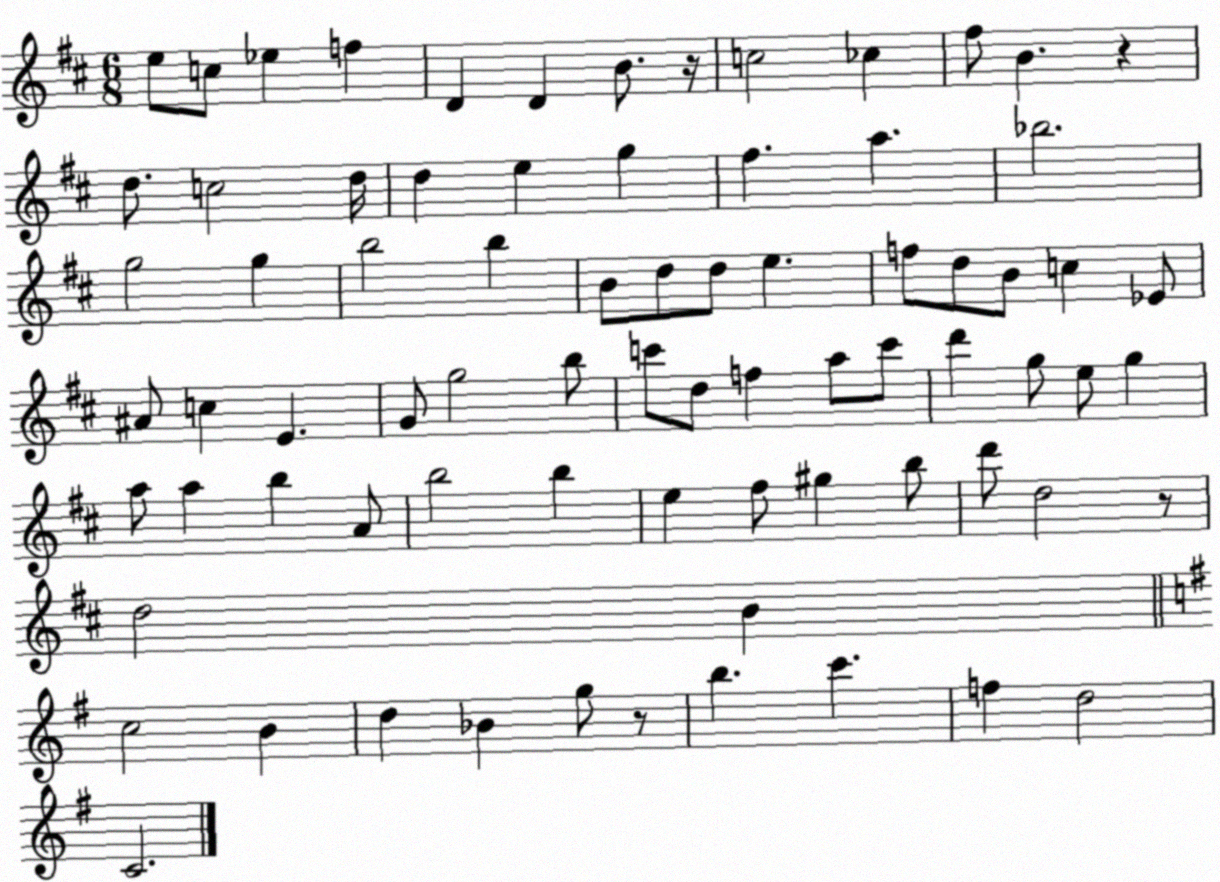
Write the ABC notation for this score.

X:1
T:
M:6/8
L:1/8
K:D
e =c _e2 =f2 | D2 D2 B3/2 z/2 | =c4 _c2 | f B3 z2 |
d3/2 =c4 d/2 | d2 e2 g2 | f3 a3 | _b6 |
g4 g2 | b4 b2 | B d d e3 | =f d B =c2 _E |
^A =c2 E3 | G g4 b | =c' d =f2 a =c' | d'2 g e g2 |
a a2 b2 A | b4 b2 | e2 f ^g2 b | d' d4 z |
d4 B2 ||
K:Em
c4 B2 | d2 _B2 g z | b3 c'3 | =f2 d4 |
C6 |]